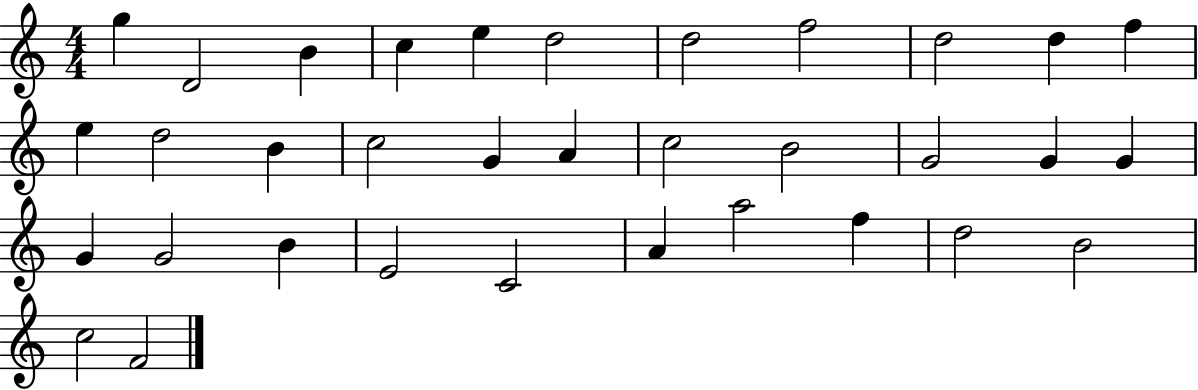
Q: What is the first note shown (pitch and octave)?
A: G5